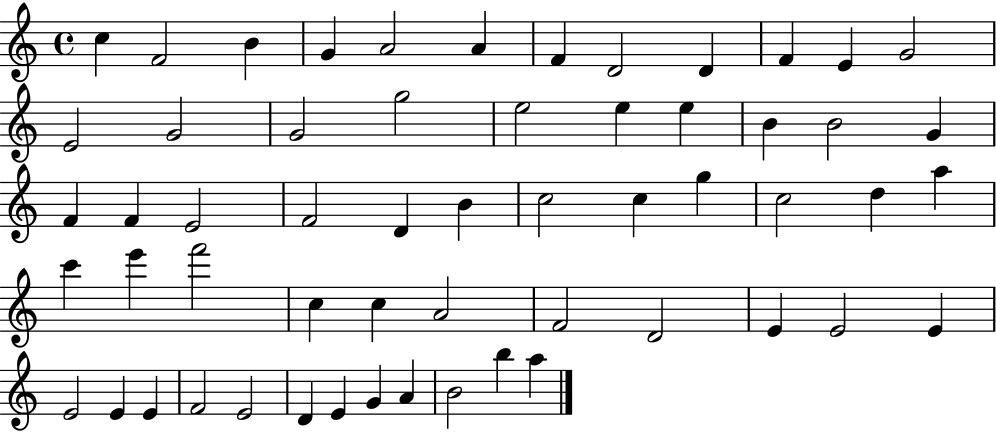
C5/q F4/h B4/q G4/q A4/h A4/q F4/q D4/h D4/q F4/q E4/q G4/h E4/h G4/h G4/h G5/h E5/h E5/q E5/q B4/q B4/h G4/q F4/q F4/q E4/h F4/h D4/q B4/q C5/h C5/q G5/q C5/h D5/q A5/q C6/q E6/q F6/h C5/q C5/q A4/h F4/h D4/h E4/q E4/h E4/q E4/h E4/q E4/q F4/h E4/h D4/q E4/q G4/q A4/q B4/h B5/q A5/q